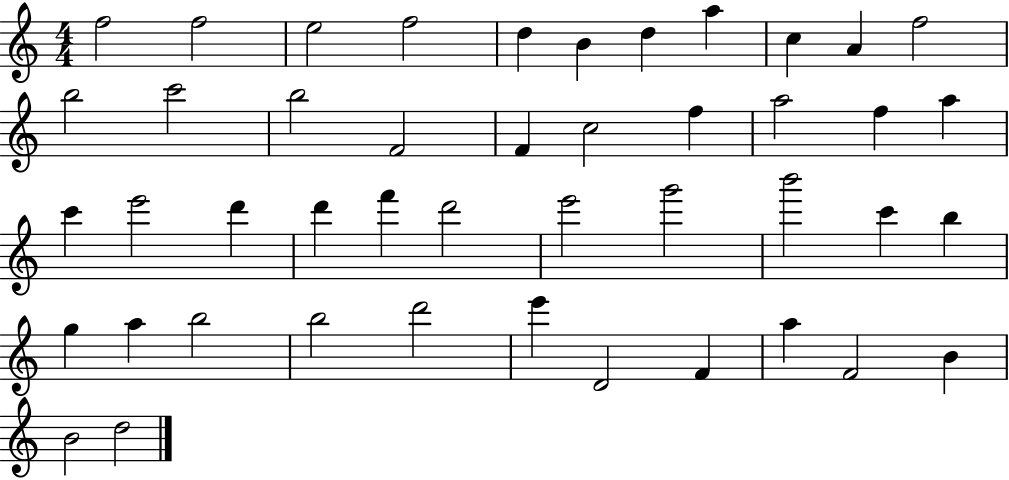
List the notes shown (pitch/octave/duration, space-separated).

F5/h F5/h E5/h F5/h D5/q B4/q D5/q A5/q C5/q A4/q F5/h B5/h C6/h B5/h F4/h F4/q C5/h F5/q A5/h F5/q A5/q C6/q E6/h D6/q D6/q F6/q D6/h E6/h G6/h B6/h C6/q B5/q G5/q A5/q B5/h B5/h D6/h E6/q D4/h F4/q A5/q F4/h B4/q B4/h D5/h